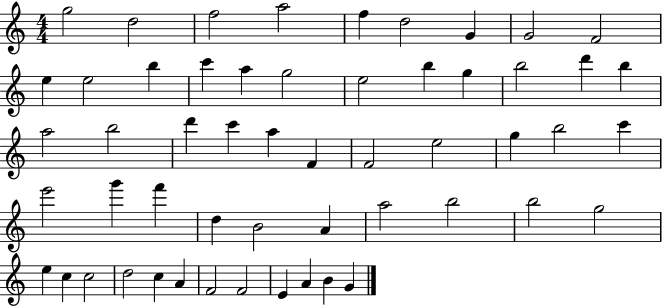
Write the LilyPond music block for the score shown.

{
  \clef treble
  \numericTimeSignature
  \time 4/4
  \key c \major
  g''2 d''2 | f''2 a''2 | f''4 d''2 g'4 | g'2 f'2 | \break e''4 e''2 b''4 | c'''4 a''4 g''2 | e''2 b''4 g''4 | b''2 d'''4 b''4 | \break a''2 b''2 | d'''4 c'''4 a''4 f'4 | f'2 e''2 | g''4 b''2 c'''4 | \break e'''2 g'''4 f'''4 | d''4 b'2 a'4 | a''2 b''2 | b''2 g''2 | \break e''4 c''4 c''2 | d''2 c''4 a'4 | f'2 f'2 | e'4 a'4 b'4 g'4 | \break \bar "|."
}